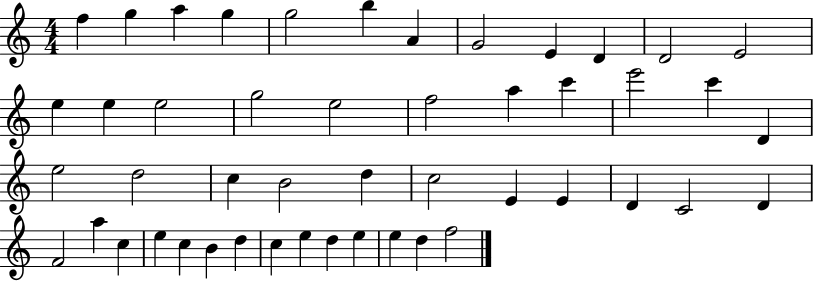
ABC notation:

X:1
T:
M:4/4
L:1/8
K:C
f2 g2 a2 g2 | g4 b2 A2 | G4 E2 D2 | D4 E4 |
e2 e2 e4 | g4 e4 | f4 a2 c'2 | e'4 c'2 D2 |
e4 d4 | c2 B4 d2 | c4 E2 E2 | D2 C4 D2 |
F4 a2 c2 | e2 c2 B2 d2 | c2 e2 d2 e2 | e2 d2 f4 |]